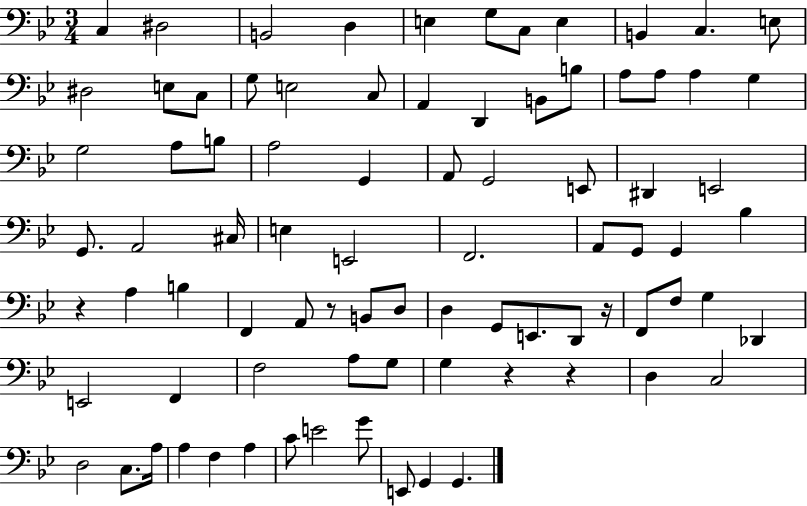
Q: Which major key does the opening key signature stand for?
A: Bb major